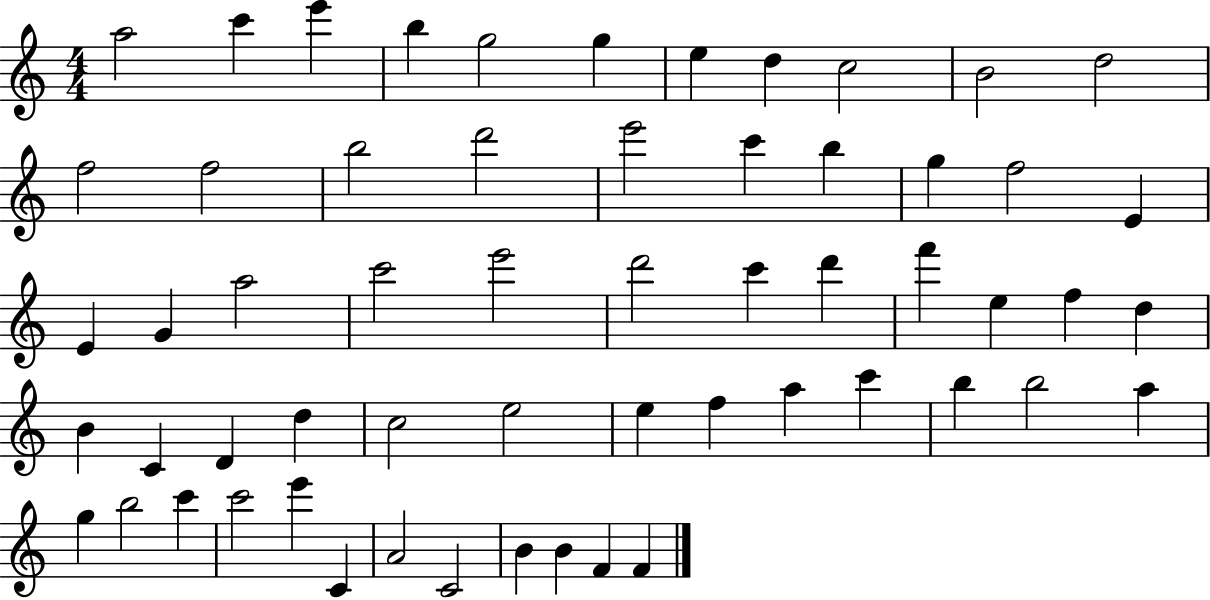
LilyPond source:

{
  \clef treble
  \numericTimeSignature
  \time 4/4
  \key c \major
  a''2 c'''4 e'''4 | b''4 g''2 g''4 | e''4 d''4 c''2 | b'2 d''2 | \break f''2 f''2 | b''2 d'''2 | e'''2 c'''4 b''4 | g''4 f''2 e'4 | \break e'4 g'4 a''2 | c'''2 e'''2 | d'''2 c'''4 d'''4 | f'''4 e''4 f''4 d''4 | \break b'4 c'4 d'4 d''4 | c''2 e''2 | e''4 f''4 a''4 c'''4 | b''4 b''2 a''4 | \break g''4 b''2 c'''4 | c'''2 e'''4 c'4 | a'2 c'2 | b'4 b'4 f'4 f'4 | \break \bar "|."
}